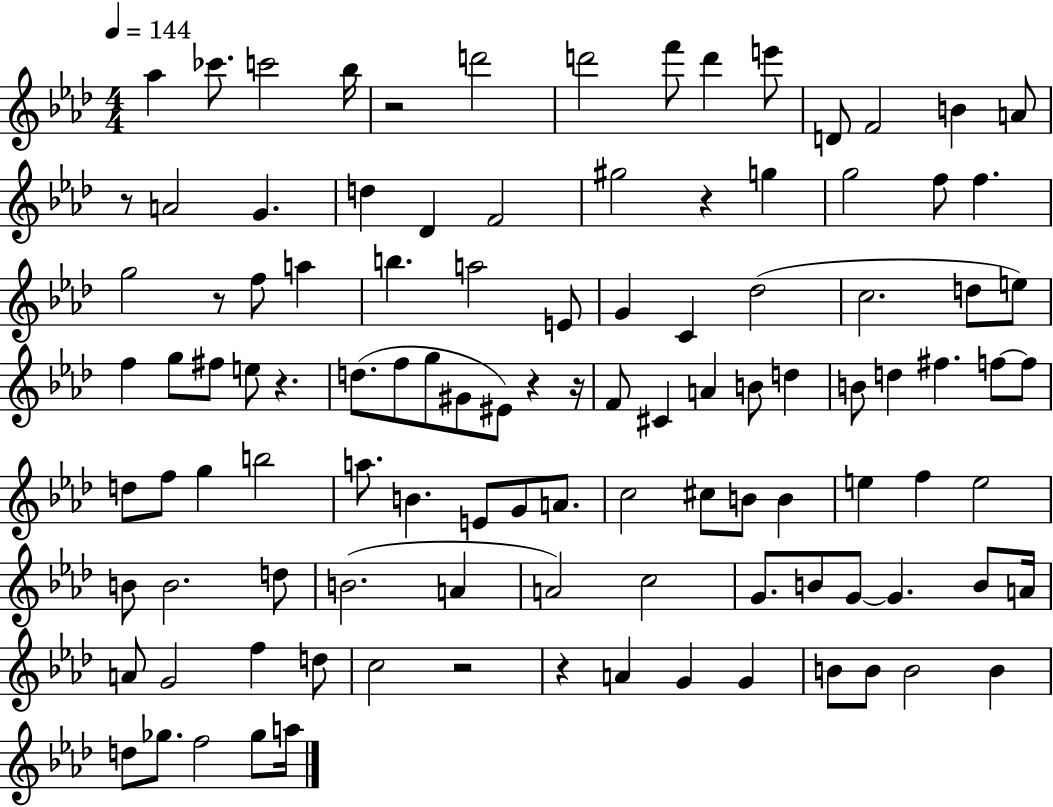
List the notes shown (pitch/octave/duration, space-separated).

Ab5/q Cb6/e. C6/h Bb5/s R/h D6/h D6/h F6/e D6/q E6/e D4/e F4/h B4/q A4/e R/e A4/h G4/q. D5/q Db4/q F4/h G#5/h R/q G5/q G5/h F5/e F5/q. G5/h R/e F5/e A5/q B5/q. A5/h E4/e G4/q C4/q Db5/h C5/h. D5/e E5/e F5/q G5/e F#5/e E5/e R/q. D5/e. F5/e G5/e G#4/e E#4/e R/q R/s F4/e C#4/q A4/q B4/e D5/q B4/e D5/q F#5/q. F5/e F5/e D5/e F5/e G5/q B5/h A5/e. B4/q. E4/e G4/e A4/e. C5/h C#5/e B4/e B4/q E5/q F5/q E5/h B4/e B4/h. D5/e B4/h. A4/q A4/h C5/h G4/e. B4/e G4/e G4/q. B4/e A4/s A4/e G4/h F5/q D5/e C5/h R/h R/q A4/q G4/q G4/q B4/e B4/e B4/h B4/q D5/e Gb5/e. F5/h Gb5/e A5/s